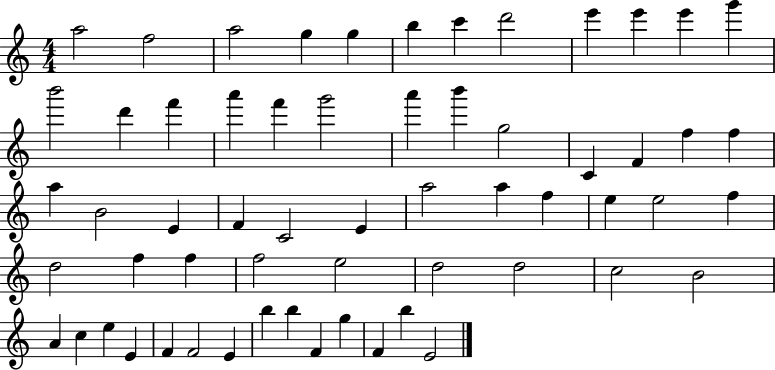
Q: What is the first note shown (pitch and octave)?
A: A5